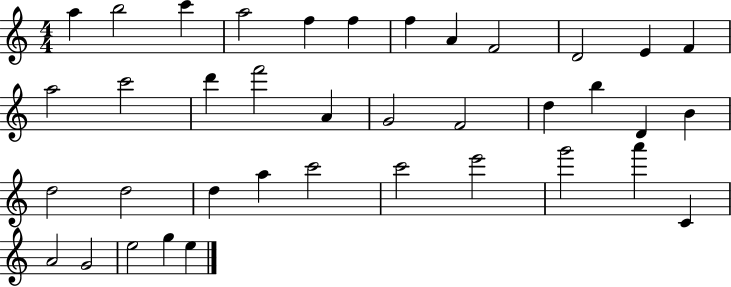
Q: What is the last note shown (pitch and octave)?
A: E5